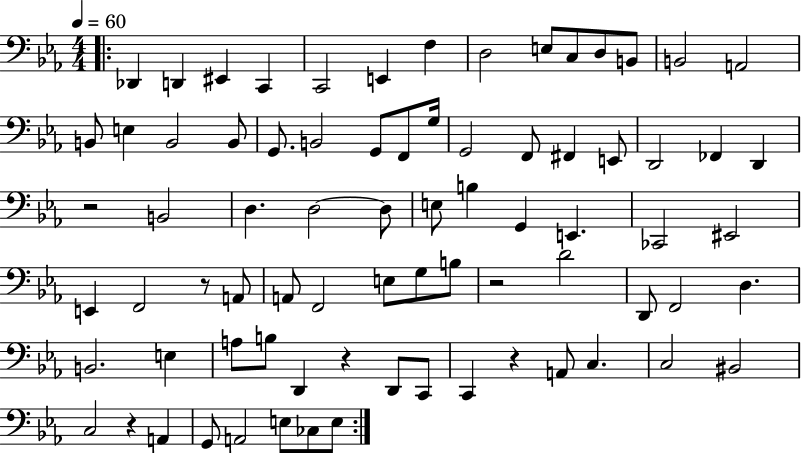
{
  \clef bass
  \numericTimeSignature
  \time 4/4
  \key ees \major
  \tempo 4 = 60
  \repeat volta 2 { \bar ".|:" des,4 d,4 eis,4 c,4 | c,2 e,4 f4 | d2 e8 c8 d8 b,8 | b,2 a,2 | \break b,8 e4 b,2 b,8 | g,8. b,2 g,8 f,8 g16 | g,2 f,8 fis,4 e,8 | d,2 fes,4 d,4 | \break r2 b,2 | d4. d2~ d8 | e8 b4 g,4 e,4. | ces,2 eis,2 | \break e,4 f,2 r8 a,8 | a,8 f,2 e8 g8 b8 | r2 d'2 | d,8 f,2 d4. | \break b,2. e4 | a8 b8 d,4 r4 d,8 c,8 | c,4 r4 a,8 c4. | c2 bis,2 | \break c2 r4 a,4 | g,8 a,2 e8 ces8 e8 | }
}